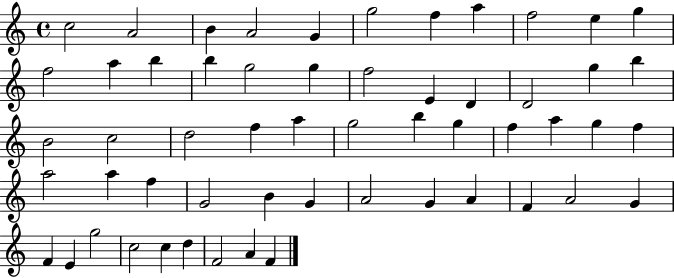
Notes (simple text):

C5/h A4/h B4/q A4/h G4/q G5/h F5/q A5/q F5/h E5/q G5/q F5/h A5/q B5/q B5/q G5/h G5/q F5/h E4/q D4/q D4/h G5/q B5/q B4/h C5/h D5/h F5/q A5/q G5/h B5/q G5/q F5/q A5/q G5/q F5/q A5/h A5/q F5/q G4/h B4/q G4/q A4/h G4/q A4/q F4/q A4/h G4/q F4/q E4/q G5/h C5/h C5/q D5/q F4/h A4/q F4/q